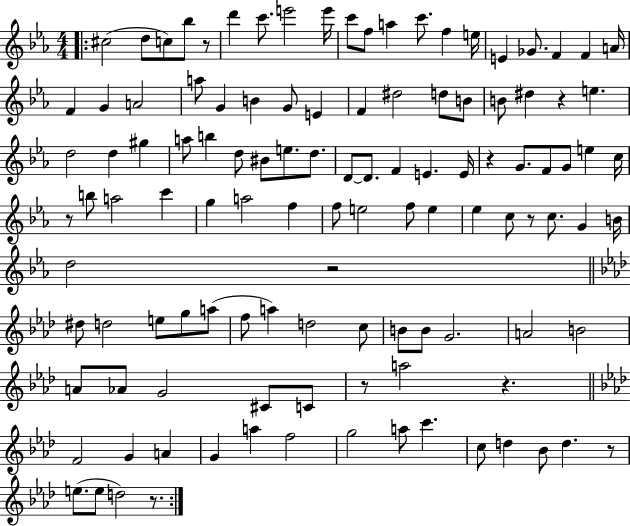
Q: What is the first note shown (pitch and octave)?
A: C#5